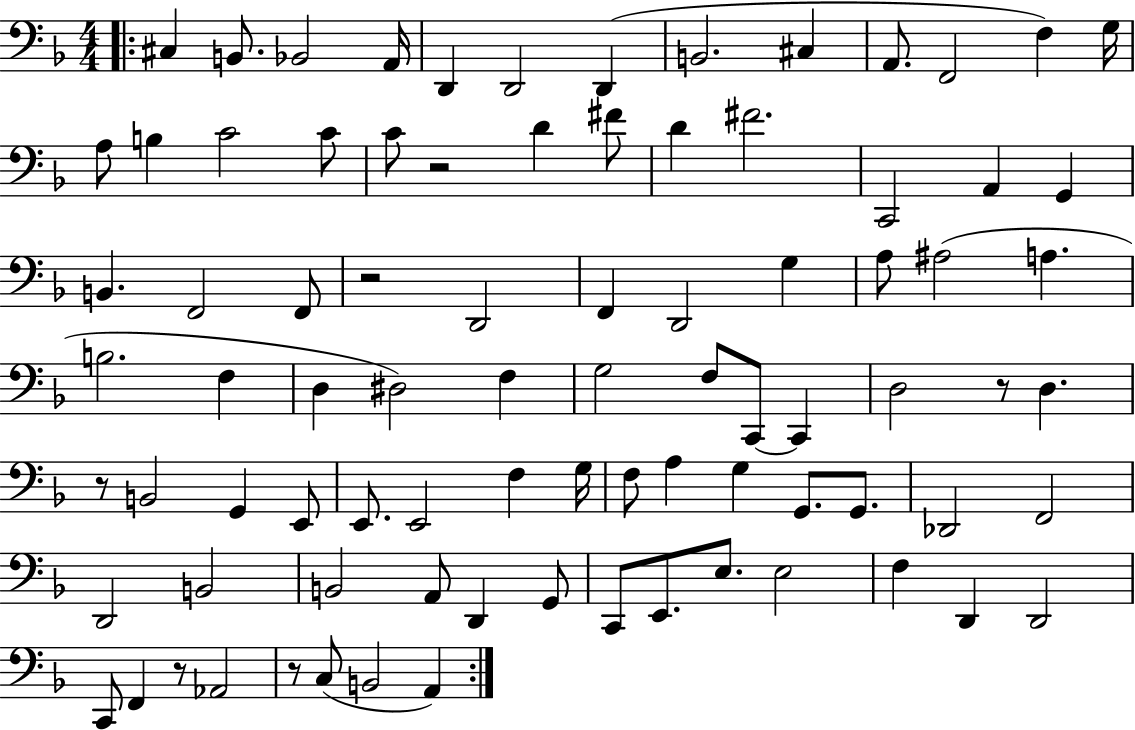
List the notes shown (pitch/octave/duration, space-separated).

C#3/q B2/e. Bb2/h A2/s D2/q D2/h D2/q B2/h. C#3/q A2/e. F2/h F3/q G3/s A3/e B3/q C4/h C4/e C4/e R/h D4/q F#4/e D4/q F#4/h. C2/h A2/q G2/q B2/q. F2/h F2/e R/h D2/h F2/q D2/h G3/q A3/e A#3/h A3/q. B3/h. F3/q D3/q D#3/h F3/q G3/h F3/e C2/e C2/q D3/h R/e D3/q. R/e B2/h G2/q E2/e E2/e. E2/h F3/q G3/s F3/e A3/q G3/q G2/e. G2/e. Db2/h F2/h D2/h B2/h B2/h A2/e D2/q G2/e C2/e E2/e. E3/e. E3/h F3/q D2/q D2/h C2/e F2/q R/e Ab2/h R/e C3/e B2/h A2/q